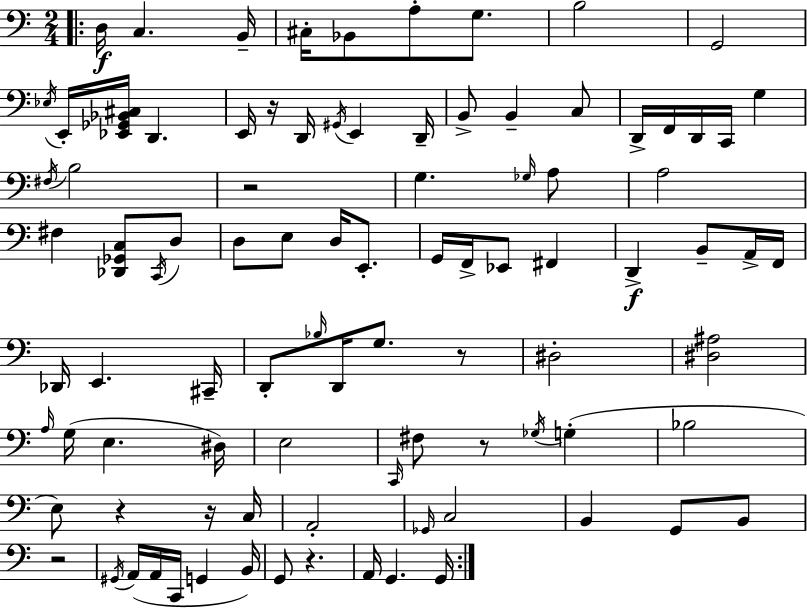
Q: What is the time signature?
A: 2/4